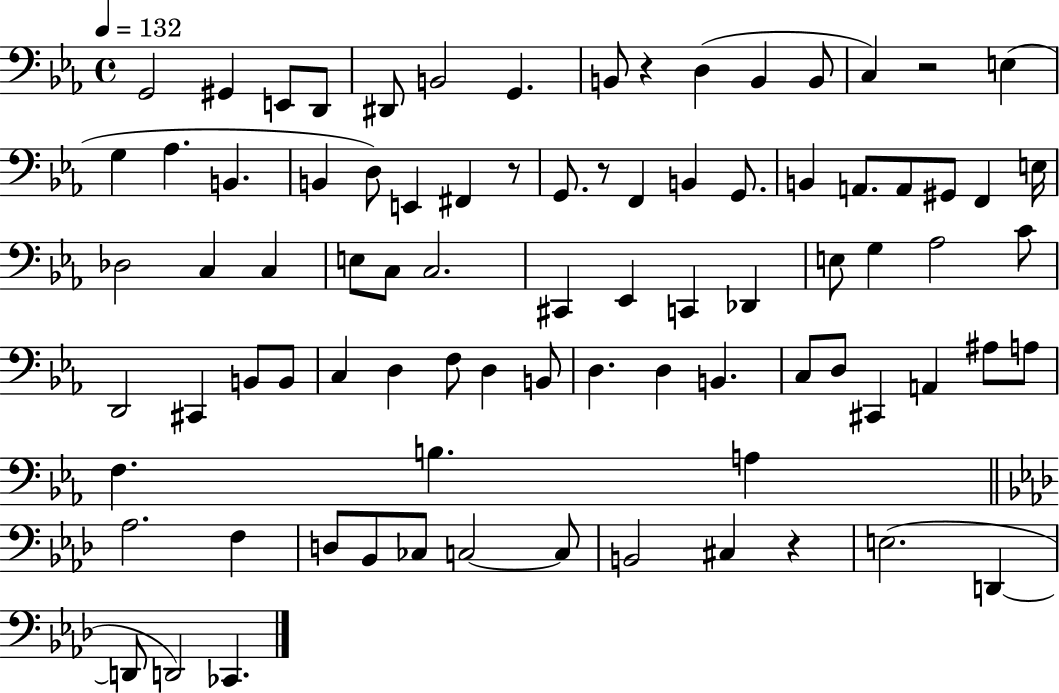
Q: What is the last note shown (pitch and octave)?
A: Cb2